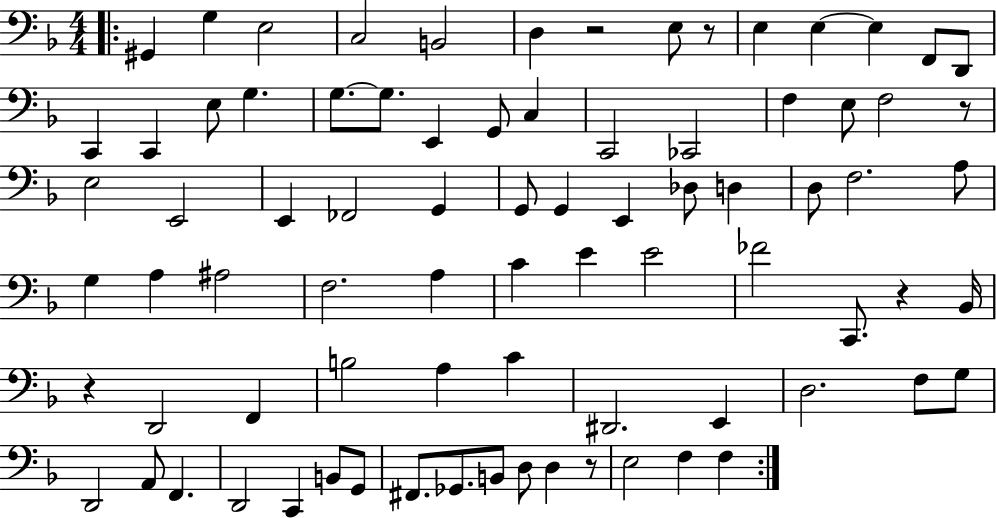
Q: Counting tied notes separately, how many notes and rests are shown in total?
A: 81